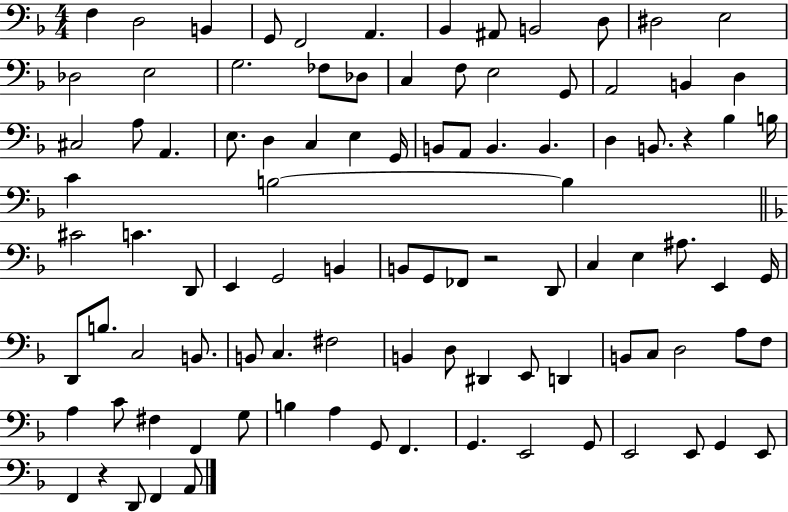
X:1
T:
M:4/4
L:1/8
K:F clef=bass
F,2 D,4 =B,,2 | G,, F,,4 A,,3 | B,,2 ^A,, =B,,4 D, | ^D,4 E,4 |
_D,4 E,4 | G,6 _F, _D, | C,2 F, E,4 G,, | A,,4 =B,,2 D,2 |
^C,4 A, A,,3 | E,3/2 D,2 C,2 E,2 G,,/2 | =B,, A,, =B,,3 =B,,3 | D,2 =B,,3/2 z2 _B,2 =B,/2 |
C2 =B,4- =B,2 ||
K:Dm clef=bass
^C4 =C3 D,, | E,,2 G,,4 =B,,2 | =B,, G,, _F,, z4 D,, | C,2 E,2 ^A,3/2 E,,2 G,,/2 |
D,, =B,3/2 C,4 =B,,3/2 | =B,, C,3 ^F,4 | =B,,2 D, ^D,,2 E,, =D,,2 | =B,, C, D,4 A, F, |
A,2 C ^F,2 =F,,2 G, | =B,2 A,2 G,, F,,3 | G,,3 E,,4 G,, | E,,4 E,, G,,2 E,, |
F,,2 z2 D,, F,,2 A,, |]